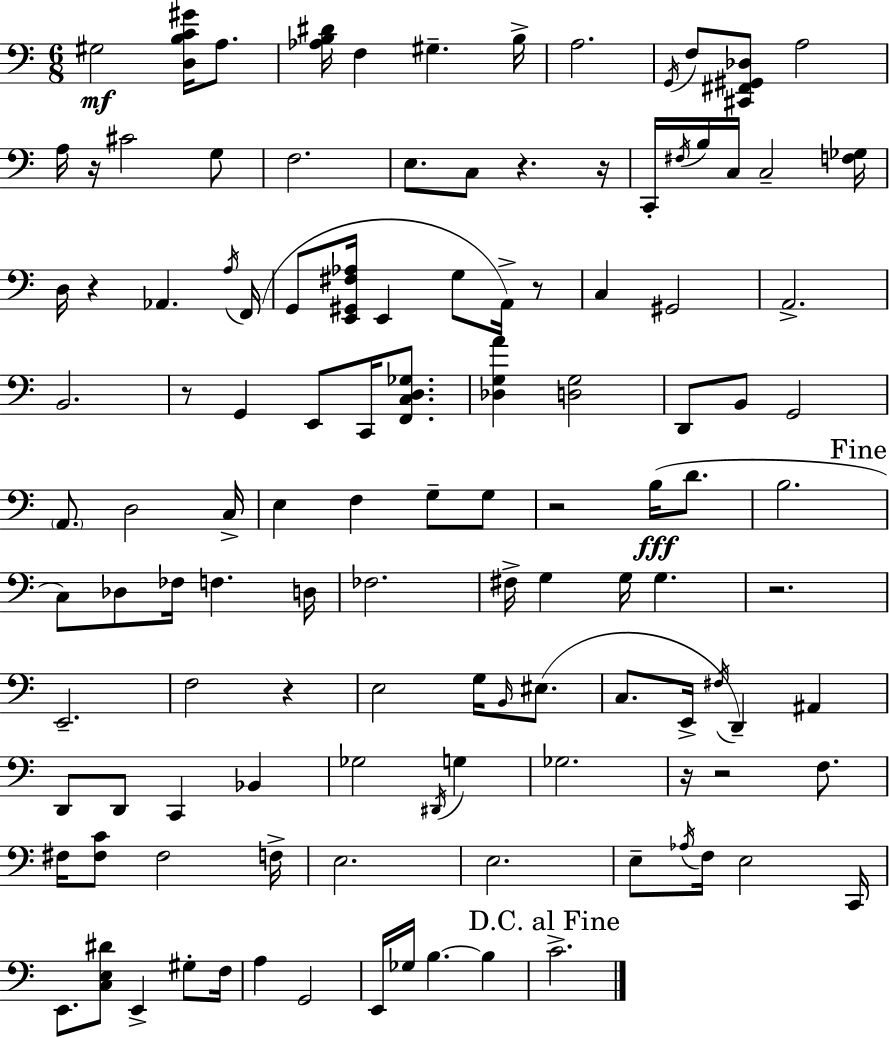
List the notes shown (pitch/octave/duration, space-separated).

G#3/h [D3,B3,C4,G#4]/s A3/e. [Ab3,B3,D#4]/s F3/q G#3/q. B3/s A3/h. {G2/s} F3/e [C#2,F#2,G#2,Db3]/e A3/h A3/s R/s C#4/h G3/e F3/h. E3/e. C3/e R/q. R/s C2/s {F#3/s} B3/s C3/s C3/h [F3,Gb3]/s D3/s R/q Ab2/q. {A3/s} F2/s G2/e [E2,G#2,F#3,Ab3]/s E2/q G3/e A2/s R/e C3/q G#2/h A2/h. B2/h. R/e G2/q E2/e C2/s [F2,C3,D3,Gb3]/e. [Db3,G3,A4]/q [D3,G3]/h D2/e B2/e G2/h A2/e. D3/h C3/s E3/q F3/q G3/e G3/e R/h B3/s D4/e. B3/h. C3/e Db3/e Fb3/s F3/q. D3/s Fb3/h. F#3/s G3/q G3/s G3/q. R/h. E2/h. F3/h R/q E3/h G3/s {B2/s} E#3/e. C3/e. E2/s {F#3/s} D2/q A#2/q D2/e D2/e C2/q Bb2/q Gb3/h {D#2/s} G3/q Gb3/h. R/s R/h F3/e. F#3/s [F#3,C4]/e F#3/h F3/s E3/h. E3/h. E3/e {Ab3/s} F3/s E3/h C2/s E2/e. [C3,E3,D#4]/e E2/q G#3/e F3/s A3/q G2/h E2/s Gb3/s B3/q. B3/q C4/h.